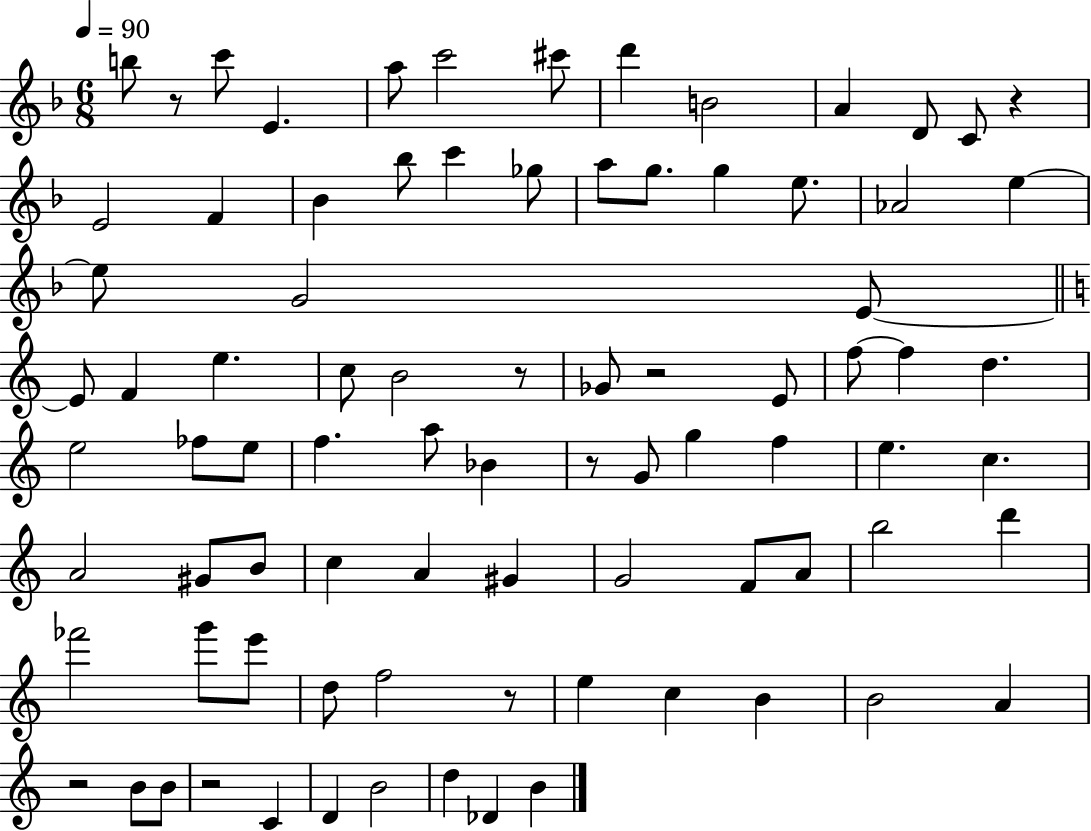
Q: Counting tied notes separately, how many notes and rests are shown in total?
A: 84